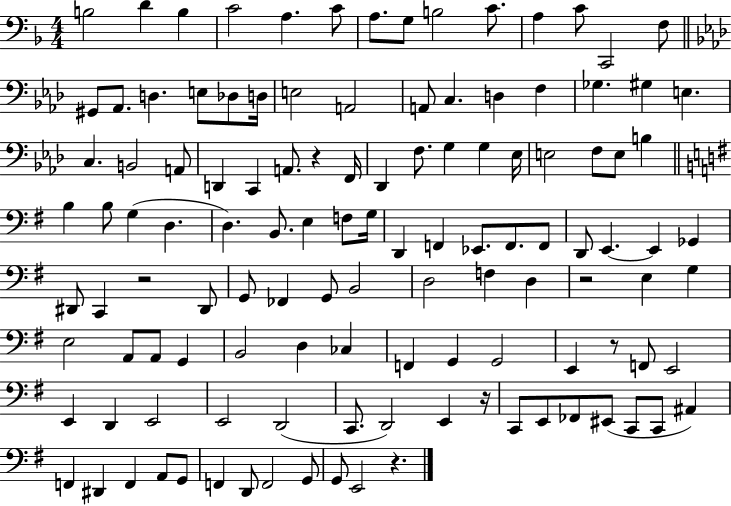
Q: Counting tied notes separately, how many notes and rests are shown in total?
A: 120